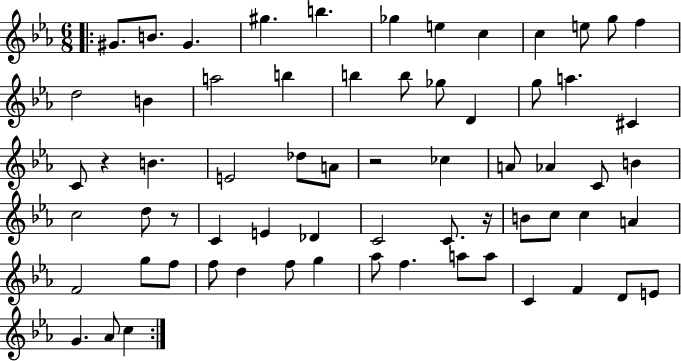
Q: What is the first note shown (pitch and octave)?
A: G#4